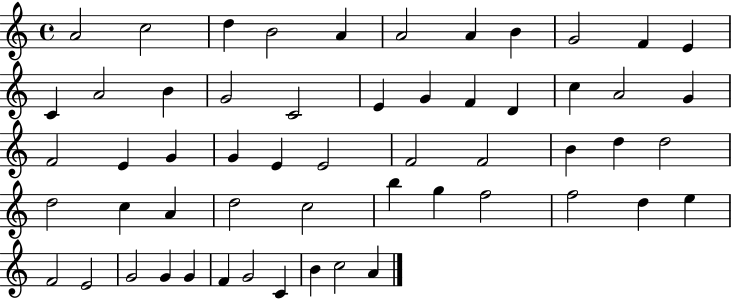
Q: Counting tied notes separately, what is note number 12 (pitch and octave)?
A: C4